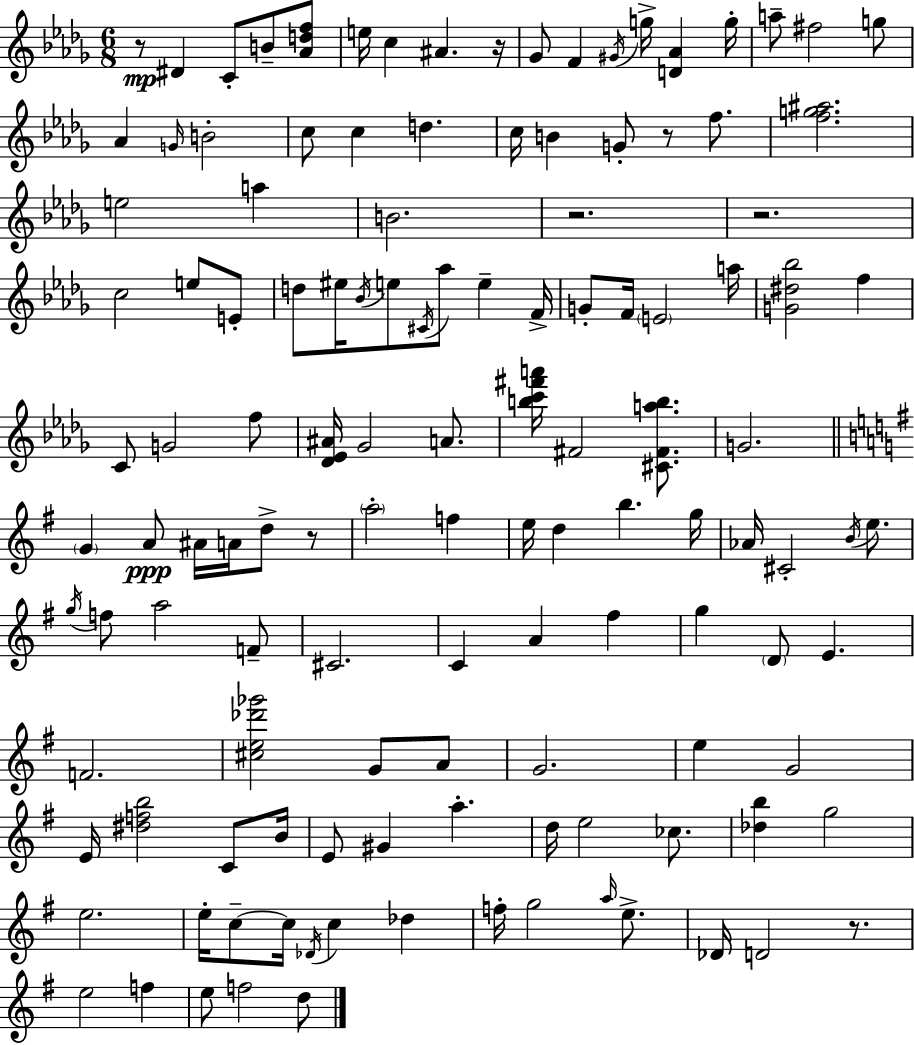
R/e D#4/q C4/e B4/e [Ab4,D5,F5]/e E5/s C5/q A#4/q. R/s Gb4/e F4/q {G#4/s} G5/s [D4,Ab4]/q G5/s A5/e F#5/h G5/e Ab4/q {G4/s} B4/h C5/e C5/q D5/q. C5/s B4/q G4/e R/e F5/e. [F5,G5,A#5]/h. E5/h A5/q B4/h. R/h. R/h. C5/h E5/e E4/e D5/e E#5/s {Bb4/s} E5/e {C#4/s} Ab5/e E5/q F4/s G4/e F4/s E4/h A5/s [G4,D#5,Bb5]/h F5/q C4/e G4/h F5/e [Db4,Eb4,A#4]/s Gb4/h A4/e. [B5,C6,F#6,A6]/s F#4/h [C#4,F#4,A5,B5]/e. G4/h. G4/q A4/e A#4/s A4/s D5/e R/e A5/h F5/q E5/s D5/q B5/q. G5/s Ab4/s C#4/h {B4/s} E5/e. {G5/s} F5/e A5/h F4/e C#4/h. C4/q A4/q F#5/q G5/q D4/e E4/q. F4/h. [C#5,E5,Db6,Gb6]/h G4/e A4/e G4/h. E5/q G4/h E4/s [D#5,F5,B5]/h C4/e B4/s E4/e G#4/q A5/q. D5/s E5/h Cb5/e. [Db5,B5]/q G5/h E5/h. E5/s C5/e C5/s {Db4/s} C5/q Db5/q F5/s G5/h {A5/s} E5/e. Db4/s D4/h R/e. E5/h F5/q E5/e F5/h D5/e